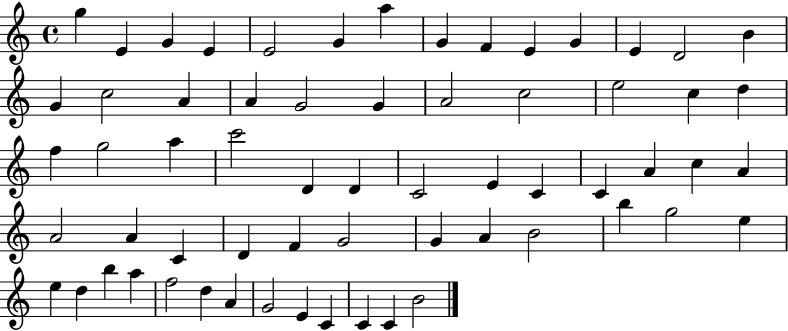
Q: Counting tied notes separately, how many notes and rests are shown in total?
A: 63